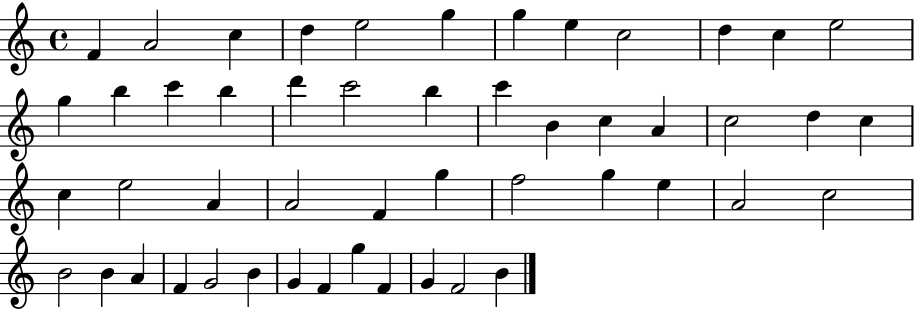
F4/q A4/h C5/q D5/q E5/h G5/q G5/q E5/q C5/h D5/q C5/q E5/h G5/q B5/q C6/q B5/q D6/q C6/h B5/q C6/q B4/q C5/q A4/q C5/h D5/q C5/q C5/q E5/h A4/q A4/h F4/q G5/q F5/h G5/q E5/q A4/h C5/h B4/h B4/q A4/q F4/q G4/h B4/q G4/q F4/q G5/q F4/q G4/q F4/h B4/q